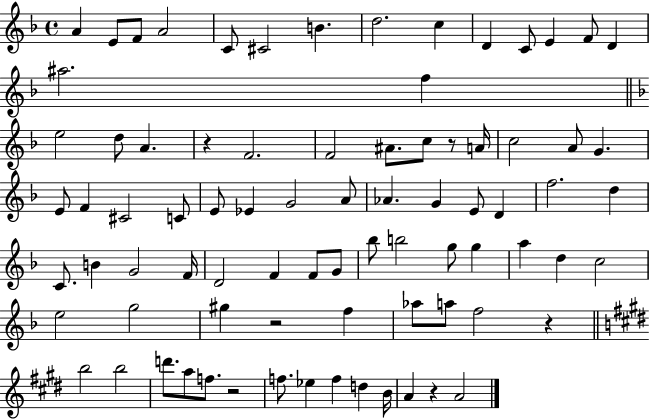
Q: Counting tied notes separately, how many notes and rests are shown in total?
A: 81